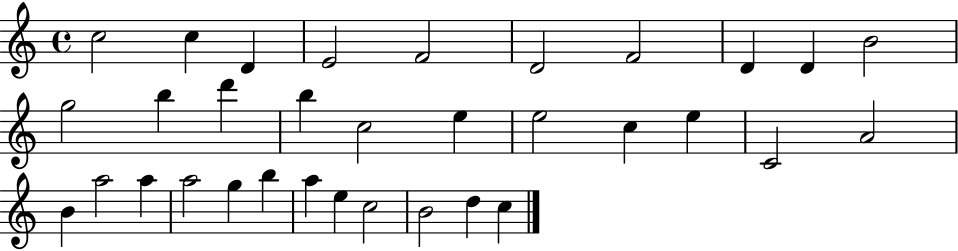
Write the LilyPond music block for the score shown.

{
  \clef treble
  \time 4/4
  \defaultTimeSignature
  \key c \major
  c''2 c''4 d'4 | e'2 f'2 | d'2 f'2 | d'4 d'4 b'2 | \break g''2 b''4 d'''4 | b''4 c''2 e''4 | e''2 c''4 e''4 | c'2 a'2 | \break b'4 a''2 a''4 | a''2 g''4 b''4 | a''4 e''4 c''2 | b'2 d''4 c''4 | \break \bar "|."
}